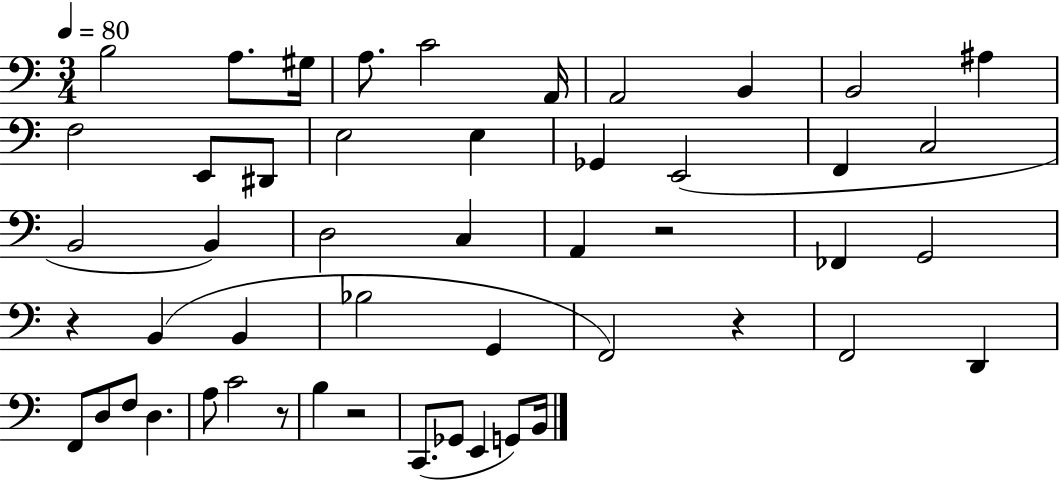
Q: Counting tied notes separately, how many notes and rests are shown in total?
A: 50